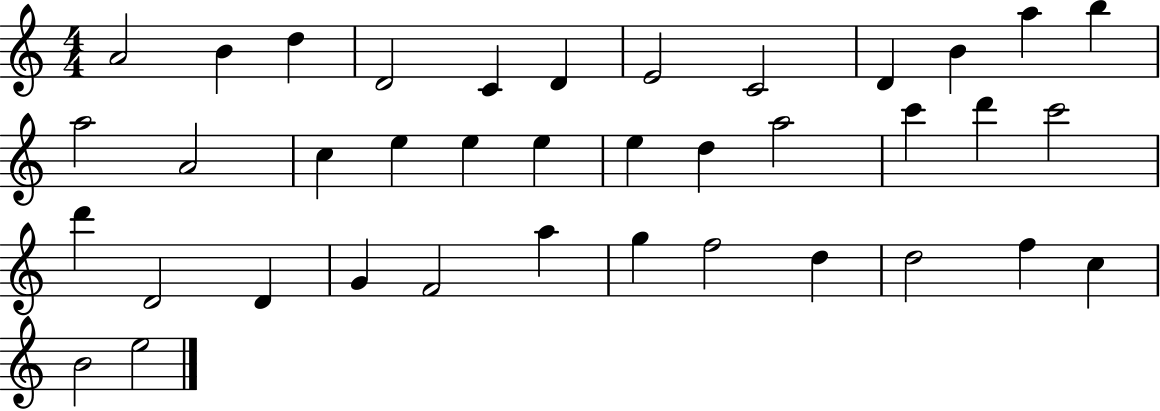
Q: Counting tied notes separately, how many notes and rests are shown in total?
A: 38